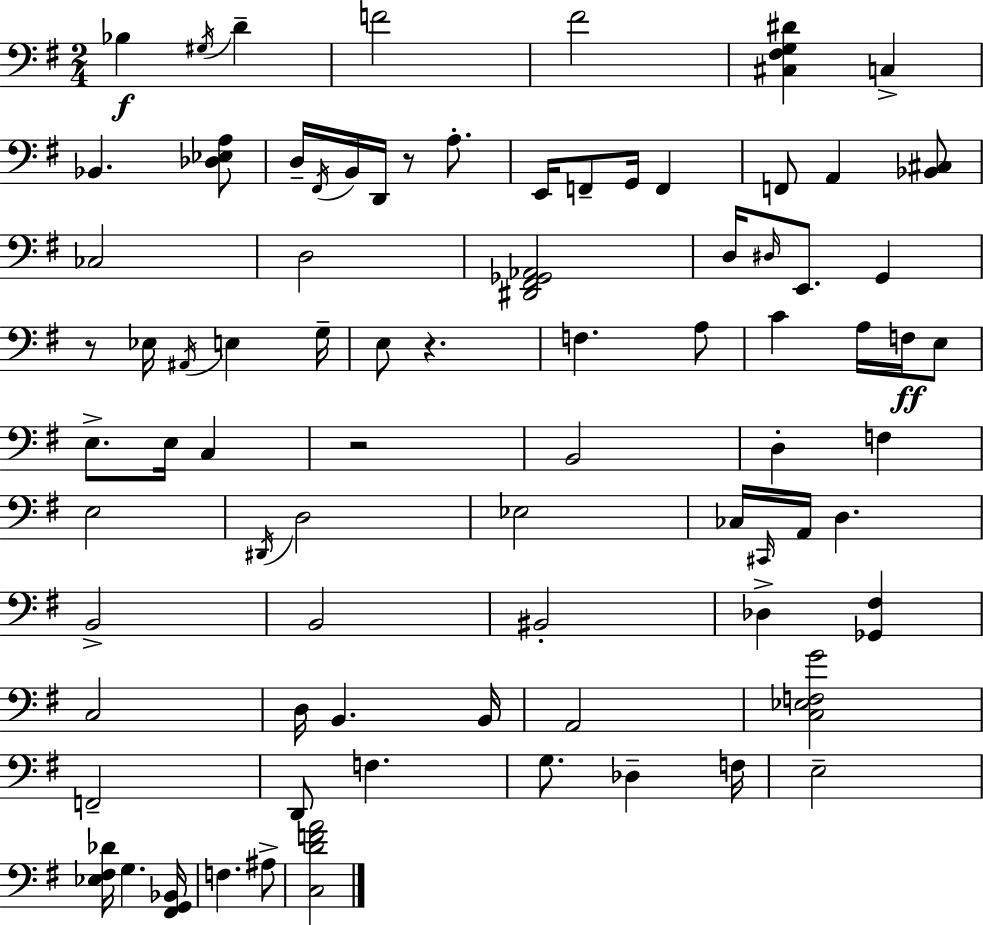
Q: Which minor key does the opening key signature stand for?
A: E minor